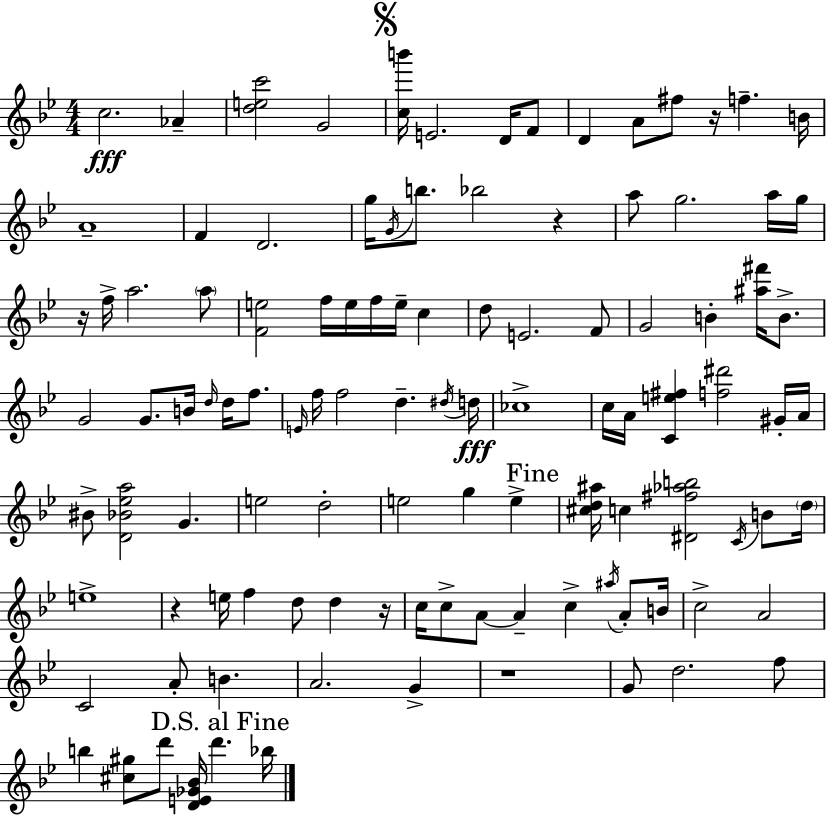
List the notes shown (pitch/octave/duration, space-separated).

C5/h. Ab4/q [D5,E5,C6]/h G4/h [C5,B6]/s E4/h. D4/s F4/e D4/q A4/e F#5/e R/s F5/q. B4/s A4/w F4/q D4/h. G5/s {G4/s} B5/e. Bb5/h R/q A5/e G5/h. A5/s G5/s R/s F5/s A5/h. A5/e [F4,E5]/h F5/s E5/s F5/s E5/s C5/q D5/e E4/h. F4/e G4/h B4/q [A#5,F#6]/s B4/e. G4/h G4/e. B4/s {D5/s} D5/s F5/e. {E4/s} F5/s F5/h D5/q. {D#5/s} D5/s Cb5/w C5/s A4/s [C4,E5,F#5]/q [F5,D#6]/h G#4/s A4/s B#4/e [D4,Bb4,Eb5,A5]/h G4/q. E5/h D5/h E5/h G5/q E5/q [C#5,D5,A#5]/s C5/q [D#4,F#5,Ab5,B5]/h {C4/s} B4/e D5/s E5/w R/q E5/s F5/q D5/e D5/q R/s C5/s C5/e A4/e A4/q C5/q {A#5/s} A4/e B4/s C5/h A4/h C4/h A4/e B4/q. A4/h. G4/q R/w G4/e D5/h. F5/e B5/q [C#5,G#5]/e D6/e [D4,E4,Gb4,Bb4]/s D6/q. Bb5/s